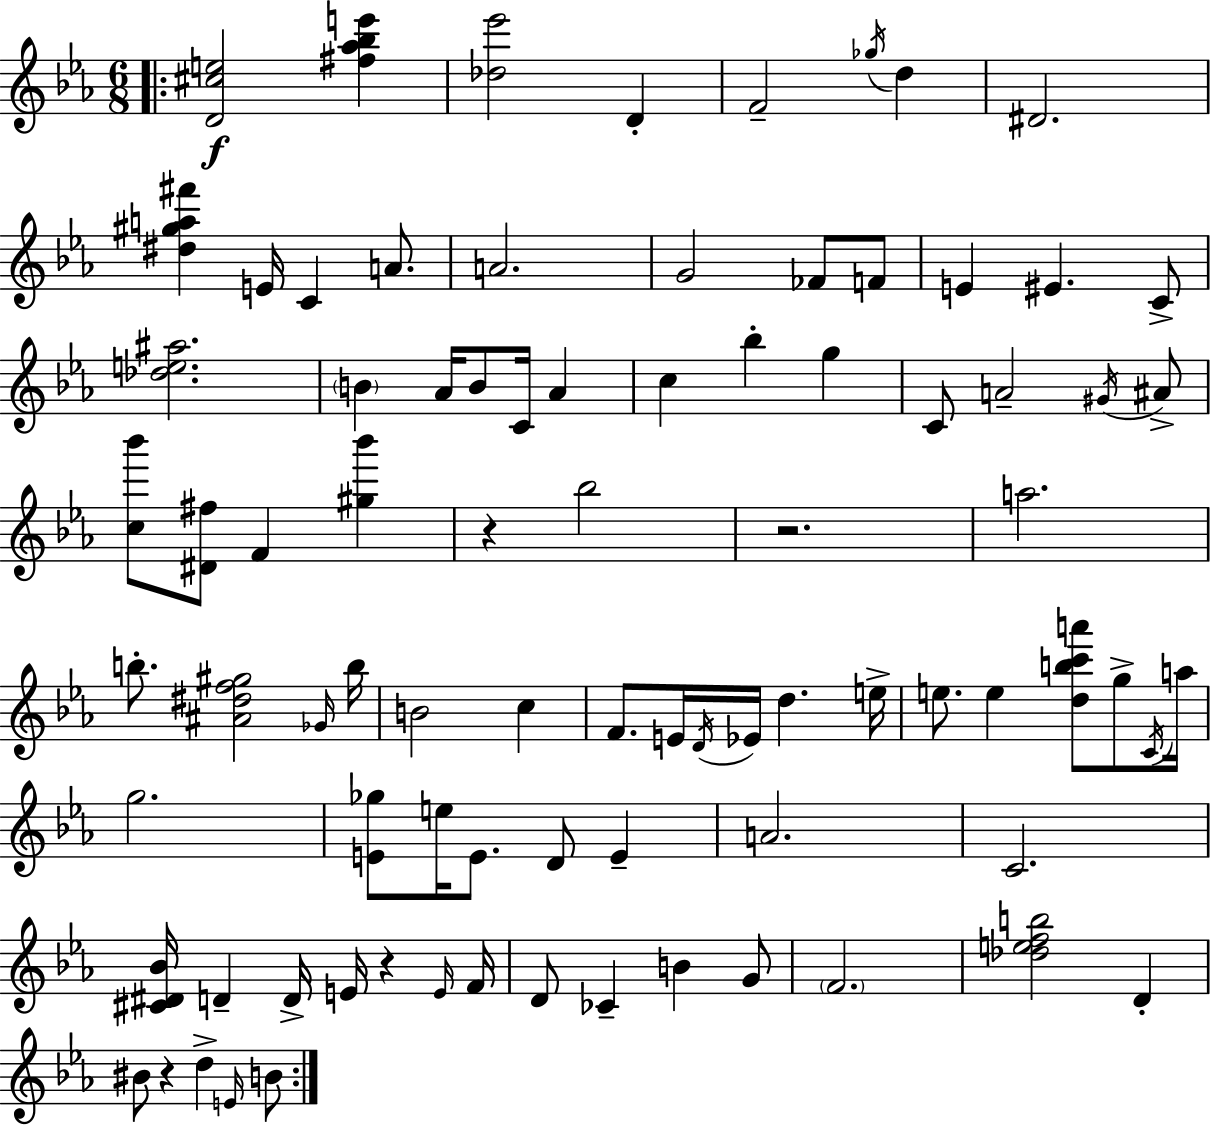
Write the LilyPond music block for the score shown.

{
  \clef treble
  \numericTimeSignature
  \time 6/8
  \key ees \major
  \repeat volta 2 { \bar ".|:" <d' cis'' e''>2\f <fis'' aes'' bes'' e'''>4 | <des'' ees'''>2 d'4-. | f'2-- \acciaccatura { ges''16 } d''4 | dis'2. | \break <dis'' gis'' a'' fis'''>4 e'16 c'4 a'8. | a'2. | g'2 fes'8 f'8 | e'4 eis'4. c'8-> | \break <des'' e'' ais''>2. | \parenthesize b'4 aes'16 b'8 c'16 aes'4 | c''4 bes''4-. g''4 | c'8 a'2-- \acciaccatura { gis'16 } ais'8-> | \break <c'' bes'''>8 <dis' fis''>8 f'4 <gis'' bes'''>4 | r4 bes''2 | r2. | a''2. | \break b''8.-. <ais' dis'' f'' gis''>2 \grace { ges'16 } b''16 | b'2 c''4 | f'8. e'16 \acciaccatura { d'16 } ees'16 d''4. e''16-> | e''8. e''4 <d'' b'' c''' a'''>8 g''8-> \acciaccatura { c'16 } a''16 | \break g''2. | <e' ges''>8 e''16 e'8. d'8 e'4-- | a'2. | c'2. | \break <cis' dis' bes'>16 d'4-- d'16-> e'16 r4 \grace { e'16 } f'16 | d'8 ces'4-- b'4 g'8 | \parenthesize f'2. | <des'' e'' f'' b''>2 d'4-. | \break bis'8 r4 d''4-> \grace { e'16 } b'8 | }
}